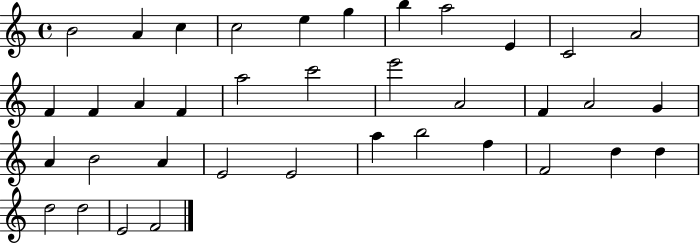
X:1
T:
M:C
L:1/8
K:C
B4 A2 c2 | c4 e2 g2 | b2 a4 E2 | C4 A4 |
F2 F2 A2 F2 | a4 c'4 | e'4 A4 | F2 A4 G2 |
A2 B4 A2 | E4 E4 | a2 b4 f2 | F4 d2 d2 |
d4 d4 | E4 F4 |]